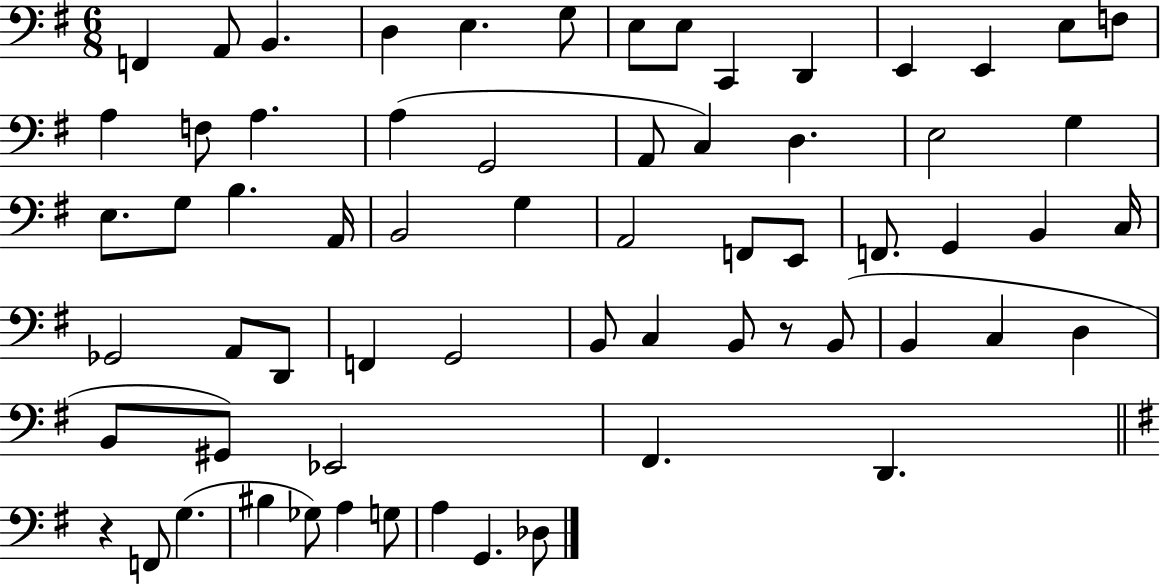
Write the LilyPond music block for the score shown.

{
  \clef bass
  \numericTimeSignature
  \time 6/8
  \key g \major
  f,4 a,8 b,4. | d4 e4. g8 | e8 e8 c,4 d,4 | e,4 e,4 e8 f8 | \break a4 f8 a4. | a4( g,2 | a,8 c4) d4. | e2 g4 | \break e8. g8 b4. a,16 | b,2 g4 | a,2 f,8 e,8 | f,8. g,4 b,4 c16 | \break ges,2 a,8 d,8 | f,4 g,2 | b,8 c4 b,8 r8 b,8( | b,4 c4 d4 | \break b,8 gis,8) ees,2 | fis,4. d,4. | \bar "||" \break \key g \major r4 f,8 g4.( | bis4 ges8) a4 g8 | a4 g,4. des8 | \bar "|."
}